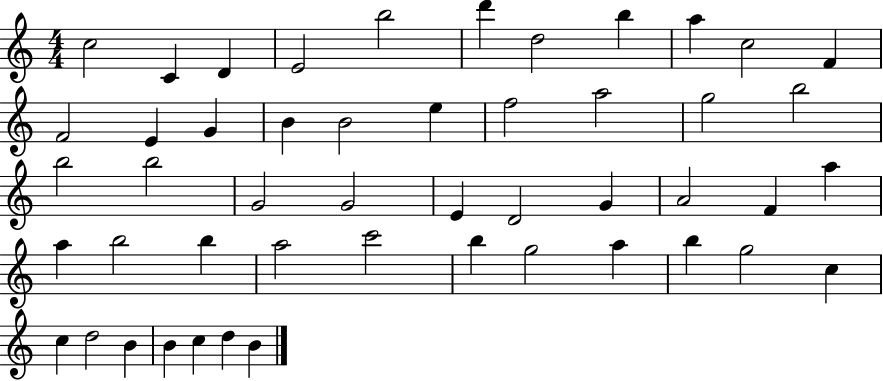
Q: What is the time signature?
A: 4/4